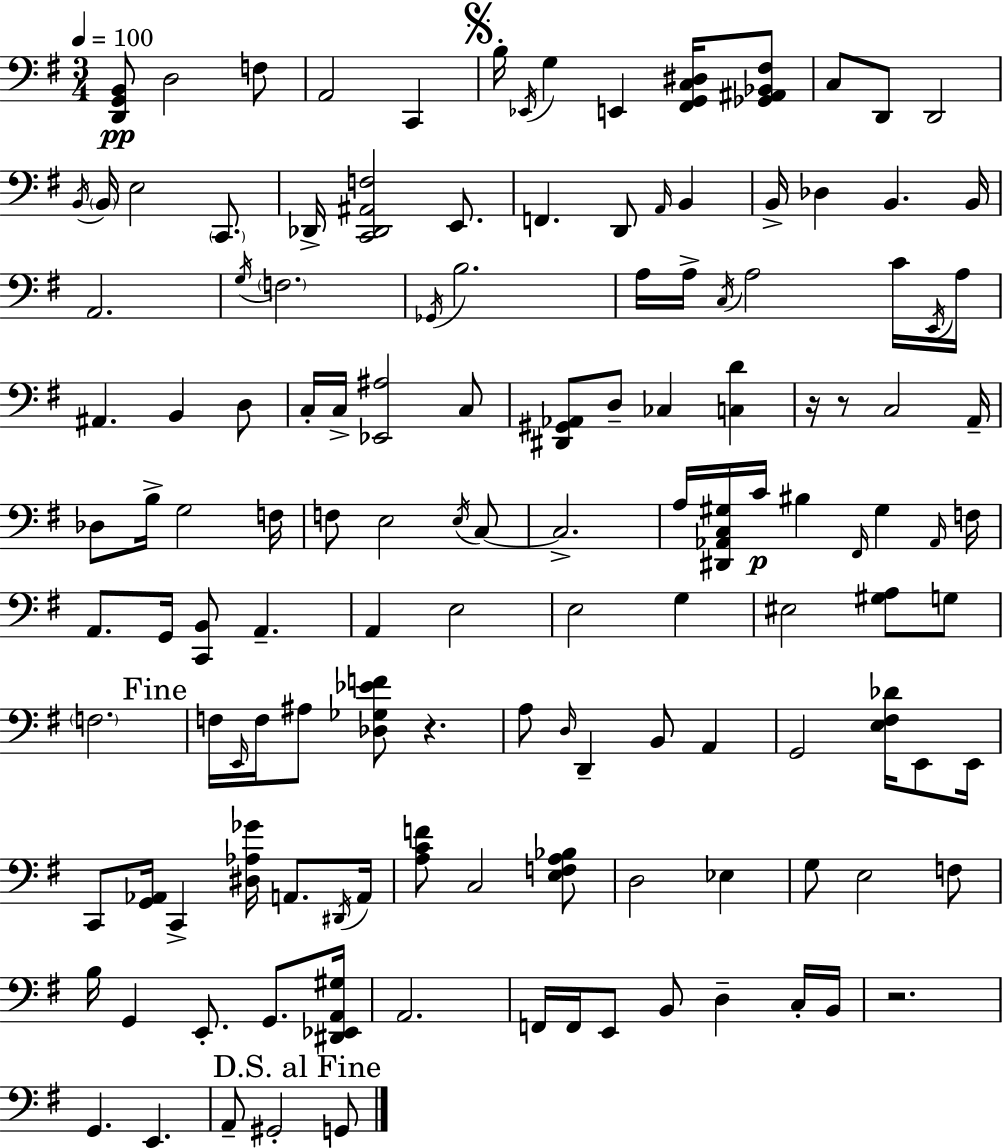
[D2,G2,B2]/e D3/h F3/e A2/h C2/q B3/s {Eb2/s} G3/q E2/q [F#2,G2,C3,D#3]/s [Gb2,A#2,Bb2,F#3]/e C3/e D2/e D2/h {B2/s} B2/s E3/h C2/e. Db2/s [C2,Db2,A#2,F3]/h E2/e. F2/q. D2/e {A2/s} B2/q B2/s Db3/q B2/q. B2/s A2/h. {G3/s} F3/h. {Gb2/s} B3/h. A3/s A3/s {C3/s} A3/h C4/s {E2/s} A3/s A#2/q. B2/q D3/e C3/s C3/s [Eb2,A#3]/h C3/e [D#2,G#2,Ab2]/e D3/e Cb3/q [C3,D4]/q R/s R/e C3/h A2/s Db3/e B3/s G3/h F3/s F3/e E3/h {E3/s} C3/e C3/h. A3/s [D#2,Ab2,C3,G#3]/s C4/s B#3/q {F#2/s} G#3/q {Ab2/s} F3/s A2/e. G2/s [C2,B2]/e A2/q. A2/q E3/h E3/h G3/q E#3/h [G#3,A3]/e G3/e F3/h. F3/s {E2/s} F3/s A#3/e [Db3,Gb3,Eb4,F4]/e R/q. A3/e {D3/s} D2/q B2/e A2/q G2/h [E3,F#3,Db4]/s E2/e E2/s C2/e [G2,Ab2]/s C2/q [D#3,Ab3,Gb4]/s A2/e. {D#2/s} A2/s [A3,C4,F4]/e C3/h [E3,F3,A3,Bb3]/e D3/h Eb3/q G3/e E3/h F3/e B3/s G2/q E2/e. G2/e. [D#2,Eb2,A2,G#3]/s A2/h. F2/s F2/s E2/e B2/e D3/q C3/s B2/s R/h. G2/q. E2/q. A2/e G#2/h G2/e